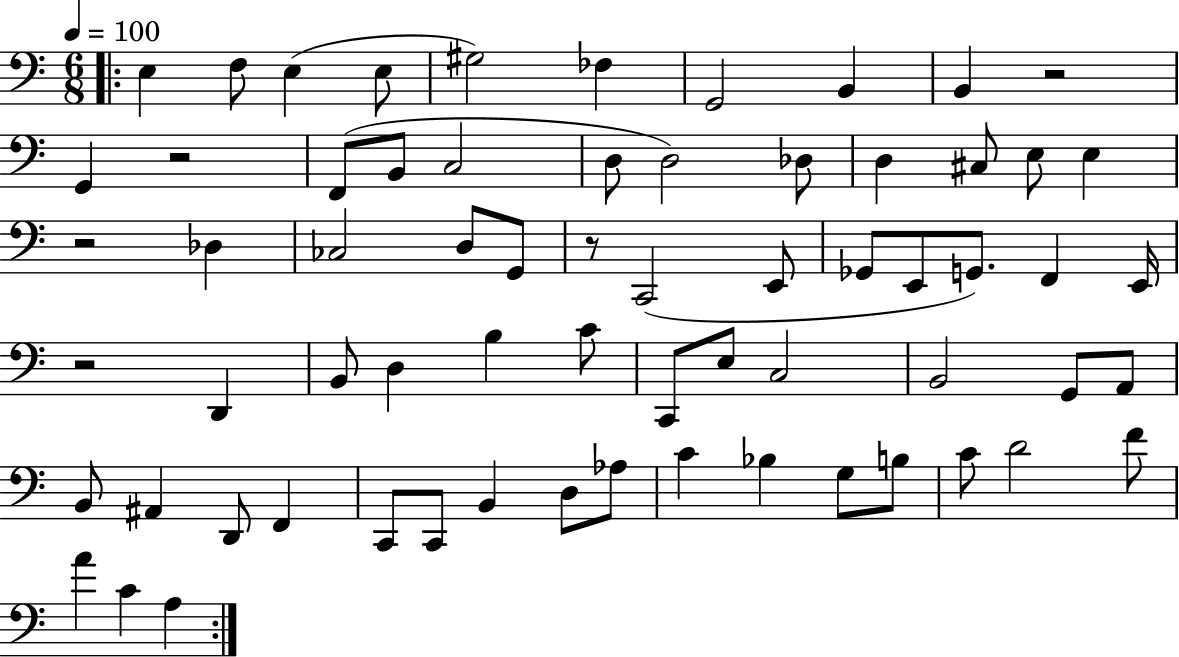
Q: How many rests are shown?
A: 5